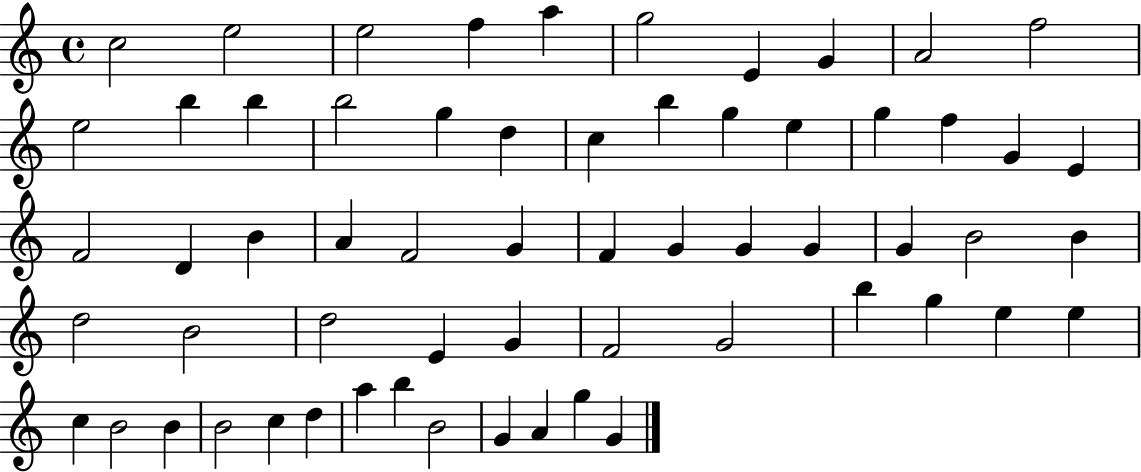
{
  \clef treble
  \time 4/4
  \defaultTimeSignature
  \key c \major
  c''2 e''2 | e''2 f''4 a''4 | g''2 e'4 g'4 | a'2 f''2 | \break e''2 b''4 b''4 | b''2 g''4 d''4 | c''4 b''4 g''4 e''4 | g''4 f''4 g'4 e'4 | \break f'2 d'4 b'4 | a'4 f'2 g'4 | f'4 g'4 g'4 g'4 | g'4 b'2 b'4 | \break d''2 b'2 | d''2 e'4 g'4 | f'2 g'2 | b''4 g''4 e''4 e''4 | \break c''4 b'2 b'4 | b'2 c''4 d''4 | a''4 b''4 b'2 | g'4 a'4 g''4 g'4 | \break \bar "|."
}